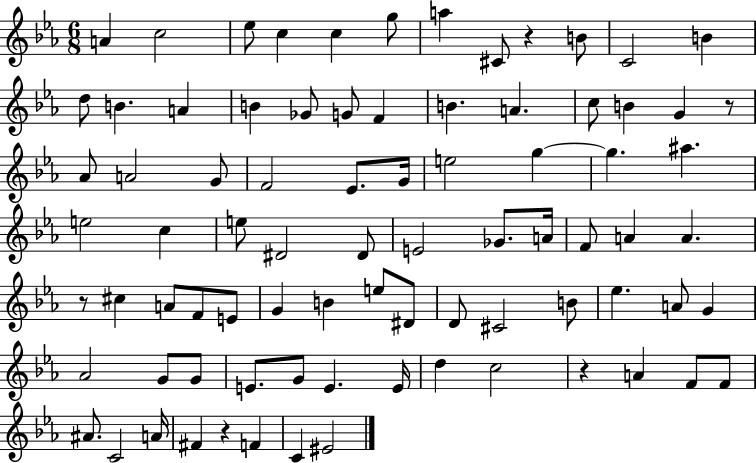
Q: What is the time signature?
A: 6/8